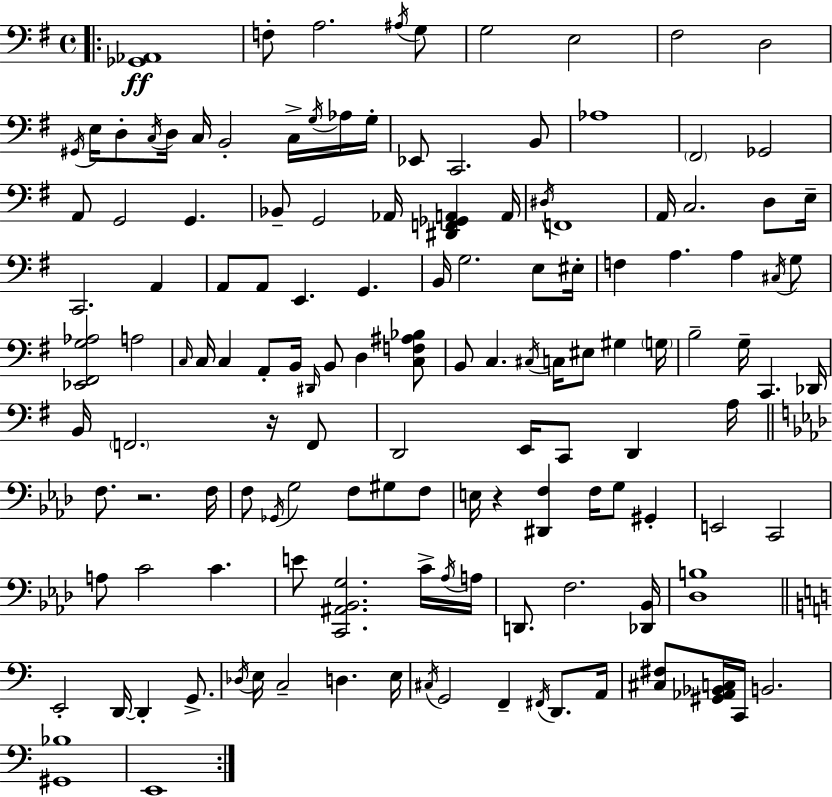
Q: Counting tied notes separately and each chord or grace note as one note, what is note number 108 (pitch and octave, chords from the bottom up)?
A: A3